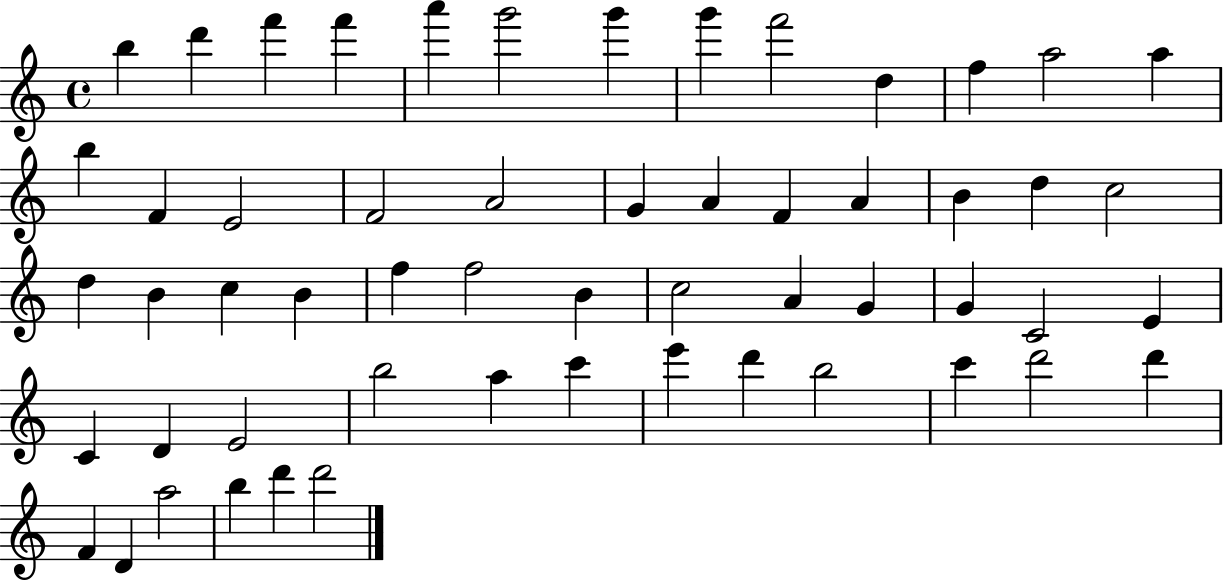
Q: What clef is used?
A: treble